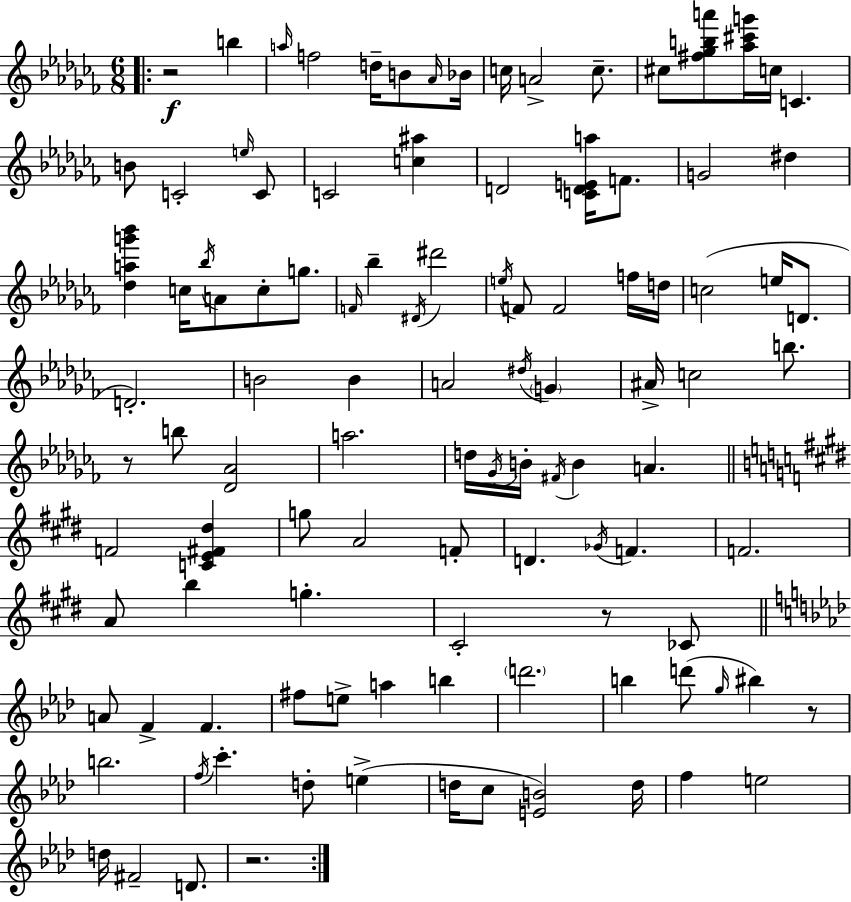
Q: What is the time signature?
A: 6/8